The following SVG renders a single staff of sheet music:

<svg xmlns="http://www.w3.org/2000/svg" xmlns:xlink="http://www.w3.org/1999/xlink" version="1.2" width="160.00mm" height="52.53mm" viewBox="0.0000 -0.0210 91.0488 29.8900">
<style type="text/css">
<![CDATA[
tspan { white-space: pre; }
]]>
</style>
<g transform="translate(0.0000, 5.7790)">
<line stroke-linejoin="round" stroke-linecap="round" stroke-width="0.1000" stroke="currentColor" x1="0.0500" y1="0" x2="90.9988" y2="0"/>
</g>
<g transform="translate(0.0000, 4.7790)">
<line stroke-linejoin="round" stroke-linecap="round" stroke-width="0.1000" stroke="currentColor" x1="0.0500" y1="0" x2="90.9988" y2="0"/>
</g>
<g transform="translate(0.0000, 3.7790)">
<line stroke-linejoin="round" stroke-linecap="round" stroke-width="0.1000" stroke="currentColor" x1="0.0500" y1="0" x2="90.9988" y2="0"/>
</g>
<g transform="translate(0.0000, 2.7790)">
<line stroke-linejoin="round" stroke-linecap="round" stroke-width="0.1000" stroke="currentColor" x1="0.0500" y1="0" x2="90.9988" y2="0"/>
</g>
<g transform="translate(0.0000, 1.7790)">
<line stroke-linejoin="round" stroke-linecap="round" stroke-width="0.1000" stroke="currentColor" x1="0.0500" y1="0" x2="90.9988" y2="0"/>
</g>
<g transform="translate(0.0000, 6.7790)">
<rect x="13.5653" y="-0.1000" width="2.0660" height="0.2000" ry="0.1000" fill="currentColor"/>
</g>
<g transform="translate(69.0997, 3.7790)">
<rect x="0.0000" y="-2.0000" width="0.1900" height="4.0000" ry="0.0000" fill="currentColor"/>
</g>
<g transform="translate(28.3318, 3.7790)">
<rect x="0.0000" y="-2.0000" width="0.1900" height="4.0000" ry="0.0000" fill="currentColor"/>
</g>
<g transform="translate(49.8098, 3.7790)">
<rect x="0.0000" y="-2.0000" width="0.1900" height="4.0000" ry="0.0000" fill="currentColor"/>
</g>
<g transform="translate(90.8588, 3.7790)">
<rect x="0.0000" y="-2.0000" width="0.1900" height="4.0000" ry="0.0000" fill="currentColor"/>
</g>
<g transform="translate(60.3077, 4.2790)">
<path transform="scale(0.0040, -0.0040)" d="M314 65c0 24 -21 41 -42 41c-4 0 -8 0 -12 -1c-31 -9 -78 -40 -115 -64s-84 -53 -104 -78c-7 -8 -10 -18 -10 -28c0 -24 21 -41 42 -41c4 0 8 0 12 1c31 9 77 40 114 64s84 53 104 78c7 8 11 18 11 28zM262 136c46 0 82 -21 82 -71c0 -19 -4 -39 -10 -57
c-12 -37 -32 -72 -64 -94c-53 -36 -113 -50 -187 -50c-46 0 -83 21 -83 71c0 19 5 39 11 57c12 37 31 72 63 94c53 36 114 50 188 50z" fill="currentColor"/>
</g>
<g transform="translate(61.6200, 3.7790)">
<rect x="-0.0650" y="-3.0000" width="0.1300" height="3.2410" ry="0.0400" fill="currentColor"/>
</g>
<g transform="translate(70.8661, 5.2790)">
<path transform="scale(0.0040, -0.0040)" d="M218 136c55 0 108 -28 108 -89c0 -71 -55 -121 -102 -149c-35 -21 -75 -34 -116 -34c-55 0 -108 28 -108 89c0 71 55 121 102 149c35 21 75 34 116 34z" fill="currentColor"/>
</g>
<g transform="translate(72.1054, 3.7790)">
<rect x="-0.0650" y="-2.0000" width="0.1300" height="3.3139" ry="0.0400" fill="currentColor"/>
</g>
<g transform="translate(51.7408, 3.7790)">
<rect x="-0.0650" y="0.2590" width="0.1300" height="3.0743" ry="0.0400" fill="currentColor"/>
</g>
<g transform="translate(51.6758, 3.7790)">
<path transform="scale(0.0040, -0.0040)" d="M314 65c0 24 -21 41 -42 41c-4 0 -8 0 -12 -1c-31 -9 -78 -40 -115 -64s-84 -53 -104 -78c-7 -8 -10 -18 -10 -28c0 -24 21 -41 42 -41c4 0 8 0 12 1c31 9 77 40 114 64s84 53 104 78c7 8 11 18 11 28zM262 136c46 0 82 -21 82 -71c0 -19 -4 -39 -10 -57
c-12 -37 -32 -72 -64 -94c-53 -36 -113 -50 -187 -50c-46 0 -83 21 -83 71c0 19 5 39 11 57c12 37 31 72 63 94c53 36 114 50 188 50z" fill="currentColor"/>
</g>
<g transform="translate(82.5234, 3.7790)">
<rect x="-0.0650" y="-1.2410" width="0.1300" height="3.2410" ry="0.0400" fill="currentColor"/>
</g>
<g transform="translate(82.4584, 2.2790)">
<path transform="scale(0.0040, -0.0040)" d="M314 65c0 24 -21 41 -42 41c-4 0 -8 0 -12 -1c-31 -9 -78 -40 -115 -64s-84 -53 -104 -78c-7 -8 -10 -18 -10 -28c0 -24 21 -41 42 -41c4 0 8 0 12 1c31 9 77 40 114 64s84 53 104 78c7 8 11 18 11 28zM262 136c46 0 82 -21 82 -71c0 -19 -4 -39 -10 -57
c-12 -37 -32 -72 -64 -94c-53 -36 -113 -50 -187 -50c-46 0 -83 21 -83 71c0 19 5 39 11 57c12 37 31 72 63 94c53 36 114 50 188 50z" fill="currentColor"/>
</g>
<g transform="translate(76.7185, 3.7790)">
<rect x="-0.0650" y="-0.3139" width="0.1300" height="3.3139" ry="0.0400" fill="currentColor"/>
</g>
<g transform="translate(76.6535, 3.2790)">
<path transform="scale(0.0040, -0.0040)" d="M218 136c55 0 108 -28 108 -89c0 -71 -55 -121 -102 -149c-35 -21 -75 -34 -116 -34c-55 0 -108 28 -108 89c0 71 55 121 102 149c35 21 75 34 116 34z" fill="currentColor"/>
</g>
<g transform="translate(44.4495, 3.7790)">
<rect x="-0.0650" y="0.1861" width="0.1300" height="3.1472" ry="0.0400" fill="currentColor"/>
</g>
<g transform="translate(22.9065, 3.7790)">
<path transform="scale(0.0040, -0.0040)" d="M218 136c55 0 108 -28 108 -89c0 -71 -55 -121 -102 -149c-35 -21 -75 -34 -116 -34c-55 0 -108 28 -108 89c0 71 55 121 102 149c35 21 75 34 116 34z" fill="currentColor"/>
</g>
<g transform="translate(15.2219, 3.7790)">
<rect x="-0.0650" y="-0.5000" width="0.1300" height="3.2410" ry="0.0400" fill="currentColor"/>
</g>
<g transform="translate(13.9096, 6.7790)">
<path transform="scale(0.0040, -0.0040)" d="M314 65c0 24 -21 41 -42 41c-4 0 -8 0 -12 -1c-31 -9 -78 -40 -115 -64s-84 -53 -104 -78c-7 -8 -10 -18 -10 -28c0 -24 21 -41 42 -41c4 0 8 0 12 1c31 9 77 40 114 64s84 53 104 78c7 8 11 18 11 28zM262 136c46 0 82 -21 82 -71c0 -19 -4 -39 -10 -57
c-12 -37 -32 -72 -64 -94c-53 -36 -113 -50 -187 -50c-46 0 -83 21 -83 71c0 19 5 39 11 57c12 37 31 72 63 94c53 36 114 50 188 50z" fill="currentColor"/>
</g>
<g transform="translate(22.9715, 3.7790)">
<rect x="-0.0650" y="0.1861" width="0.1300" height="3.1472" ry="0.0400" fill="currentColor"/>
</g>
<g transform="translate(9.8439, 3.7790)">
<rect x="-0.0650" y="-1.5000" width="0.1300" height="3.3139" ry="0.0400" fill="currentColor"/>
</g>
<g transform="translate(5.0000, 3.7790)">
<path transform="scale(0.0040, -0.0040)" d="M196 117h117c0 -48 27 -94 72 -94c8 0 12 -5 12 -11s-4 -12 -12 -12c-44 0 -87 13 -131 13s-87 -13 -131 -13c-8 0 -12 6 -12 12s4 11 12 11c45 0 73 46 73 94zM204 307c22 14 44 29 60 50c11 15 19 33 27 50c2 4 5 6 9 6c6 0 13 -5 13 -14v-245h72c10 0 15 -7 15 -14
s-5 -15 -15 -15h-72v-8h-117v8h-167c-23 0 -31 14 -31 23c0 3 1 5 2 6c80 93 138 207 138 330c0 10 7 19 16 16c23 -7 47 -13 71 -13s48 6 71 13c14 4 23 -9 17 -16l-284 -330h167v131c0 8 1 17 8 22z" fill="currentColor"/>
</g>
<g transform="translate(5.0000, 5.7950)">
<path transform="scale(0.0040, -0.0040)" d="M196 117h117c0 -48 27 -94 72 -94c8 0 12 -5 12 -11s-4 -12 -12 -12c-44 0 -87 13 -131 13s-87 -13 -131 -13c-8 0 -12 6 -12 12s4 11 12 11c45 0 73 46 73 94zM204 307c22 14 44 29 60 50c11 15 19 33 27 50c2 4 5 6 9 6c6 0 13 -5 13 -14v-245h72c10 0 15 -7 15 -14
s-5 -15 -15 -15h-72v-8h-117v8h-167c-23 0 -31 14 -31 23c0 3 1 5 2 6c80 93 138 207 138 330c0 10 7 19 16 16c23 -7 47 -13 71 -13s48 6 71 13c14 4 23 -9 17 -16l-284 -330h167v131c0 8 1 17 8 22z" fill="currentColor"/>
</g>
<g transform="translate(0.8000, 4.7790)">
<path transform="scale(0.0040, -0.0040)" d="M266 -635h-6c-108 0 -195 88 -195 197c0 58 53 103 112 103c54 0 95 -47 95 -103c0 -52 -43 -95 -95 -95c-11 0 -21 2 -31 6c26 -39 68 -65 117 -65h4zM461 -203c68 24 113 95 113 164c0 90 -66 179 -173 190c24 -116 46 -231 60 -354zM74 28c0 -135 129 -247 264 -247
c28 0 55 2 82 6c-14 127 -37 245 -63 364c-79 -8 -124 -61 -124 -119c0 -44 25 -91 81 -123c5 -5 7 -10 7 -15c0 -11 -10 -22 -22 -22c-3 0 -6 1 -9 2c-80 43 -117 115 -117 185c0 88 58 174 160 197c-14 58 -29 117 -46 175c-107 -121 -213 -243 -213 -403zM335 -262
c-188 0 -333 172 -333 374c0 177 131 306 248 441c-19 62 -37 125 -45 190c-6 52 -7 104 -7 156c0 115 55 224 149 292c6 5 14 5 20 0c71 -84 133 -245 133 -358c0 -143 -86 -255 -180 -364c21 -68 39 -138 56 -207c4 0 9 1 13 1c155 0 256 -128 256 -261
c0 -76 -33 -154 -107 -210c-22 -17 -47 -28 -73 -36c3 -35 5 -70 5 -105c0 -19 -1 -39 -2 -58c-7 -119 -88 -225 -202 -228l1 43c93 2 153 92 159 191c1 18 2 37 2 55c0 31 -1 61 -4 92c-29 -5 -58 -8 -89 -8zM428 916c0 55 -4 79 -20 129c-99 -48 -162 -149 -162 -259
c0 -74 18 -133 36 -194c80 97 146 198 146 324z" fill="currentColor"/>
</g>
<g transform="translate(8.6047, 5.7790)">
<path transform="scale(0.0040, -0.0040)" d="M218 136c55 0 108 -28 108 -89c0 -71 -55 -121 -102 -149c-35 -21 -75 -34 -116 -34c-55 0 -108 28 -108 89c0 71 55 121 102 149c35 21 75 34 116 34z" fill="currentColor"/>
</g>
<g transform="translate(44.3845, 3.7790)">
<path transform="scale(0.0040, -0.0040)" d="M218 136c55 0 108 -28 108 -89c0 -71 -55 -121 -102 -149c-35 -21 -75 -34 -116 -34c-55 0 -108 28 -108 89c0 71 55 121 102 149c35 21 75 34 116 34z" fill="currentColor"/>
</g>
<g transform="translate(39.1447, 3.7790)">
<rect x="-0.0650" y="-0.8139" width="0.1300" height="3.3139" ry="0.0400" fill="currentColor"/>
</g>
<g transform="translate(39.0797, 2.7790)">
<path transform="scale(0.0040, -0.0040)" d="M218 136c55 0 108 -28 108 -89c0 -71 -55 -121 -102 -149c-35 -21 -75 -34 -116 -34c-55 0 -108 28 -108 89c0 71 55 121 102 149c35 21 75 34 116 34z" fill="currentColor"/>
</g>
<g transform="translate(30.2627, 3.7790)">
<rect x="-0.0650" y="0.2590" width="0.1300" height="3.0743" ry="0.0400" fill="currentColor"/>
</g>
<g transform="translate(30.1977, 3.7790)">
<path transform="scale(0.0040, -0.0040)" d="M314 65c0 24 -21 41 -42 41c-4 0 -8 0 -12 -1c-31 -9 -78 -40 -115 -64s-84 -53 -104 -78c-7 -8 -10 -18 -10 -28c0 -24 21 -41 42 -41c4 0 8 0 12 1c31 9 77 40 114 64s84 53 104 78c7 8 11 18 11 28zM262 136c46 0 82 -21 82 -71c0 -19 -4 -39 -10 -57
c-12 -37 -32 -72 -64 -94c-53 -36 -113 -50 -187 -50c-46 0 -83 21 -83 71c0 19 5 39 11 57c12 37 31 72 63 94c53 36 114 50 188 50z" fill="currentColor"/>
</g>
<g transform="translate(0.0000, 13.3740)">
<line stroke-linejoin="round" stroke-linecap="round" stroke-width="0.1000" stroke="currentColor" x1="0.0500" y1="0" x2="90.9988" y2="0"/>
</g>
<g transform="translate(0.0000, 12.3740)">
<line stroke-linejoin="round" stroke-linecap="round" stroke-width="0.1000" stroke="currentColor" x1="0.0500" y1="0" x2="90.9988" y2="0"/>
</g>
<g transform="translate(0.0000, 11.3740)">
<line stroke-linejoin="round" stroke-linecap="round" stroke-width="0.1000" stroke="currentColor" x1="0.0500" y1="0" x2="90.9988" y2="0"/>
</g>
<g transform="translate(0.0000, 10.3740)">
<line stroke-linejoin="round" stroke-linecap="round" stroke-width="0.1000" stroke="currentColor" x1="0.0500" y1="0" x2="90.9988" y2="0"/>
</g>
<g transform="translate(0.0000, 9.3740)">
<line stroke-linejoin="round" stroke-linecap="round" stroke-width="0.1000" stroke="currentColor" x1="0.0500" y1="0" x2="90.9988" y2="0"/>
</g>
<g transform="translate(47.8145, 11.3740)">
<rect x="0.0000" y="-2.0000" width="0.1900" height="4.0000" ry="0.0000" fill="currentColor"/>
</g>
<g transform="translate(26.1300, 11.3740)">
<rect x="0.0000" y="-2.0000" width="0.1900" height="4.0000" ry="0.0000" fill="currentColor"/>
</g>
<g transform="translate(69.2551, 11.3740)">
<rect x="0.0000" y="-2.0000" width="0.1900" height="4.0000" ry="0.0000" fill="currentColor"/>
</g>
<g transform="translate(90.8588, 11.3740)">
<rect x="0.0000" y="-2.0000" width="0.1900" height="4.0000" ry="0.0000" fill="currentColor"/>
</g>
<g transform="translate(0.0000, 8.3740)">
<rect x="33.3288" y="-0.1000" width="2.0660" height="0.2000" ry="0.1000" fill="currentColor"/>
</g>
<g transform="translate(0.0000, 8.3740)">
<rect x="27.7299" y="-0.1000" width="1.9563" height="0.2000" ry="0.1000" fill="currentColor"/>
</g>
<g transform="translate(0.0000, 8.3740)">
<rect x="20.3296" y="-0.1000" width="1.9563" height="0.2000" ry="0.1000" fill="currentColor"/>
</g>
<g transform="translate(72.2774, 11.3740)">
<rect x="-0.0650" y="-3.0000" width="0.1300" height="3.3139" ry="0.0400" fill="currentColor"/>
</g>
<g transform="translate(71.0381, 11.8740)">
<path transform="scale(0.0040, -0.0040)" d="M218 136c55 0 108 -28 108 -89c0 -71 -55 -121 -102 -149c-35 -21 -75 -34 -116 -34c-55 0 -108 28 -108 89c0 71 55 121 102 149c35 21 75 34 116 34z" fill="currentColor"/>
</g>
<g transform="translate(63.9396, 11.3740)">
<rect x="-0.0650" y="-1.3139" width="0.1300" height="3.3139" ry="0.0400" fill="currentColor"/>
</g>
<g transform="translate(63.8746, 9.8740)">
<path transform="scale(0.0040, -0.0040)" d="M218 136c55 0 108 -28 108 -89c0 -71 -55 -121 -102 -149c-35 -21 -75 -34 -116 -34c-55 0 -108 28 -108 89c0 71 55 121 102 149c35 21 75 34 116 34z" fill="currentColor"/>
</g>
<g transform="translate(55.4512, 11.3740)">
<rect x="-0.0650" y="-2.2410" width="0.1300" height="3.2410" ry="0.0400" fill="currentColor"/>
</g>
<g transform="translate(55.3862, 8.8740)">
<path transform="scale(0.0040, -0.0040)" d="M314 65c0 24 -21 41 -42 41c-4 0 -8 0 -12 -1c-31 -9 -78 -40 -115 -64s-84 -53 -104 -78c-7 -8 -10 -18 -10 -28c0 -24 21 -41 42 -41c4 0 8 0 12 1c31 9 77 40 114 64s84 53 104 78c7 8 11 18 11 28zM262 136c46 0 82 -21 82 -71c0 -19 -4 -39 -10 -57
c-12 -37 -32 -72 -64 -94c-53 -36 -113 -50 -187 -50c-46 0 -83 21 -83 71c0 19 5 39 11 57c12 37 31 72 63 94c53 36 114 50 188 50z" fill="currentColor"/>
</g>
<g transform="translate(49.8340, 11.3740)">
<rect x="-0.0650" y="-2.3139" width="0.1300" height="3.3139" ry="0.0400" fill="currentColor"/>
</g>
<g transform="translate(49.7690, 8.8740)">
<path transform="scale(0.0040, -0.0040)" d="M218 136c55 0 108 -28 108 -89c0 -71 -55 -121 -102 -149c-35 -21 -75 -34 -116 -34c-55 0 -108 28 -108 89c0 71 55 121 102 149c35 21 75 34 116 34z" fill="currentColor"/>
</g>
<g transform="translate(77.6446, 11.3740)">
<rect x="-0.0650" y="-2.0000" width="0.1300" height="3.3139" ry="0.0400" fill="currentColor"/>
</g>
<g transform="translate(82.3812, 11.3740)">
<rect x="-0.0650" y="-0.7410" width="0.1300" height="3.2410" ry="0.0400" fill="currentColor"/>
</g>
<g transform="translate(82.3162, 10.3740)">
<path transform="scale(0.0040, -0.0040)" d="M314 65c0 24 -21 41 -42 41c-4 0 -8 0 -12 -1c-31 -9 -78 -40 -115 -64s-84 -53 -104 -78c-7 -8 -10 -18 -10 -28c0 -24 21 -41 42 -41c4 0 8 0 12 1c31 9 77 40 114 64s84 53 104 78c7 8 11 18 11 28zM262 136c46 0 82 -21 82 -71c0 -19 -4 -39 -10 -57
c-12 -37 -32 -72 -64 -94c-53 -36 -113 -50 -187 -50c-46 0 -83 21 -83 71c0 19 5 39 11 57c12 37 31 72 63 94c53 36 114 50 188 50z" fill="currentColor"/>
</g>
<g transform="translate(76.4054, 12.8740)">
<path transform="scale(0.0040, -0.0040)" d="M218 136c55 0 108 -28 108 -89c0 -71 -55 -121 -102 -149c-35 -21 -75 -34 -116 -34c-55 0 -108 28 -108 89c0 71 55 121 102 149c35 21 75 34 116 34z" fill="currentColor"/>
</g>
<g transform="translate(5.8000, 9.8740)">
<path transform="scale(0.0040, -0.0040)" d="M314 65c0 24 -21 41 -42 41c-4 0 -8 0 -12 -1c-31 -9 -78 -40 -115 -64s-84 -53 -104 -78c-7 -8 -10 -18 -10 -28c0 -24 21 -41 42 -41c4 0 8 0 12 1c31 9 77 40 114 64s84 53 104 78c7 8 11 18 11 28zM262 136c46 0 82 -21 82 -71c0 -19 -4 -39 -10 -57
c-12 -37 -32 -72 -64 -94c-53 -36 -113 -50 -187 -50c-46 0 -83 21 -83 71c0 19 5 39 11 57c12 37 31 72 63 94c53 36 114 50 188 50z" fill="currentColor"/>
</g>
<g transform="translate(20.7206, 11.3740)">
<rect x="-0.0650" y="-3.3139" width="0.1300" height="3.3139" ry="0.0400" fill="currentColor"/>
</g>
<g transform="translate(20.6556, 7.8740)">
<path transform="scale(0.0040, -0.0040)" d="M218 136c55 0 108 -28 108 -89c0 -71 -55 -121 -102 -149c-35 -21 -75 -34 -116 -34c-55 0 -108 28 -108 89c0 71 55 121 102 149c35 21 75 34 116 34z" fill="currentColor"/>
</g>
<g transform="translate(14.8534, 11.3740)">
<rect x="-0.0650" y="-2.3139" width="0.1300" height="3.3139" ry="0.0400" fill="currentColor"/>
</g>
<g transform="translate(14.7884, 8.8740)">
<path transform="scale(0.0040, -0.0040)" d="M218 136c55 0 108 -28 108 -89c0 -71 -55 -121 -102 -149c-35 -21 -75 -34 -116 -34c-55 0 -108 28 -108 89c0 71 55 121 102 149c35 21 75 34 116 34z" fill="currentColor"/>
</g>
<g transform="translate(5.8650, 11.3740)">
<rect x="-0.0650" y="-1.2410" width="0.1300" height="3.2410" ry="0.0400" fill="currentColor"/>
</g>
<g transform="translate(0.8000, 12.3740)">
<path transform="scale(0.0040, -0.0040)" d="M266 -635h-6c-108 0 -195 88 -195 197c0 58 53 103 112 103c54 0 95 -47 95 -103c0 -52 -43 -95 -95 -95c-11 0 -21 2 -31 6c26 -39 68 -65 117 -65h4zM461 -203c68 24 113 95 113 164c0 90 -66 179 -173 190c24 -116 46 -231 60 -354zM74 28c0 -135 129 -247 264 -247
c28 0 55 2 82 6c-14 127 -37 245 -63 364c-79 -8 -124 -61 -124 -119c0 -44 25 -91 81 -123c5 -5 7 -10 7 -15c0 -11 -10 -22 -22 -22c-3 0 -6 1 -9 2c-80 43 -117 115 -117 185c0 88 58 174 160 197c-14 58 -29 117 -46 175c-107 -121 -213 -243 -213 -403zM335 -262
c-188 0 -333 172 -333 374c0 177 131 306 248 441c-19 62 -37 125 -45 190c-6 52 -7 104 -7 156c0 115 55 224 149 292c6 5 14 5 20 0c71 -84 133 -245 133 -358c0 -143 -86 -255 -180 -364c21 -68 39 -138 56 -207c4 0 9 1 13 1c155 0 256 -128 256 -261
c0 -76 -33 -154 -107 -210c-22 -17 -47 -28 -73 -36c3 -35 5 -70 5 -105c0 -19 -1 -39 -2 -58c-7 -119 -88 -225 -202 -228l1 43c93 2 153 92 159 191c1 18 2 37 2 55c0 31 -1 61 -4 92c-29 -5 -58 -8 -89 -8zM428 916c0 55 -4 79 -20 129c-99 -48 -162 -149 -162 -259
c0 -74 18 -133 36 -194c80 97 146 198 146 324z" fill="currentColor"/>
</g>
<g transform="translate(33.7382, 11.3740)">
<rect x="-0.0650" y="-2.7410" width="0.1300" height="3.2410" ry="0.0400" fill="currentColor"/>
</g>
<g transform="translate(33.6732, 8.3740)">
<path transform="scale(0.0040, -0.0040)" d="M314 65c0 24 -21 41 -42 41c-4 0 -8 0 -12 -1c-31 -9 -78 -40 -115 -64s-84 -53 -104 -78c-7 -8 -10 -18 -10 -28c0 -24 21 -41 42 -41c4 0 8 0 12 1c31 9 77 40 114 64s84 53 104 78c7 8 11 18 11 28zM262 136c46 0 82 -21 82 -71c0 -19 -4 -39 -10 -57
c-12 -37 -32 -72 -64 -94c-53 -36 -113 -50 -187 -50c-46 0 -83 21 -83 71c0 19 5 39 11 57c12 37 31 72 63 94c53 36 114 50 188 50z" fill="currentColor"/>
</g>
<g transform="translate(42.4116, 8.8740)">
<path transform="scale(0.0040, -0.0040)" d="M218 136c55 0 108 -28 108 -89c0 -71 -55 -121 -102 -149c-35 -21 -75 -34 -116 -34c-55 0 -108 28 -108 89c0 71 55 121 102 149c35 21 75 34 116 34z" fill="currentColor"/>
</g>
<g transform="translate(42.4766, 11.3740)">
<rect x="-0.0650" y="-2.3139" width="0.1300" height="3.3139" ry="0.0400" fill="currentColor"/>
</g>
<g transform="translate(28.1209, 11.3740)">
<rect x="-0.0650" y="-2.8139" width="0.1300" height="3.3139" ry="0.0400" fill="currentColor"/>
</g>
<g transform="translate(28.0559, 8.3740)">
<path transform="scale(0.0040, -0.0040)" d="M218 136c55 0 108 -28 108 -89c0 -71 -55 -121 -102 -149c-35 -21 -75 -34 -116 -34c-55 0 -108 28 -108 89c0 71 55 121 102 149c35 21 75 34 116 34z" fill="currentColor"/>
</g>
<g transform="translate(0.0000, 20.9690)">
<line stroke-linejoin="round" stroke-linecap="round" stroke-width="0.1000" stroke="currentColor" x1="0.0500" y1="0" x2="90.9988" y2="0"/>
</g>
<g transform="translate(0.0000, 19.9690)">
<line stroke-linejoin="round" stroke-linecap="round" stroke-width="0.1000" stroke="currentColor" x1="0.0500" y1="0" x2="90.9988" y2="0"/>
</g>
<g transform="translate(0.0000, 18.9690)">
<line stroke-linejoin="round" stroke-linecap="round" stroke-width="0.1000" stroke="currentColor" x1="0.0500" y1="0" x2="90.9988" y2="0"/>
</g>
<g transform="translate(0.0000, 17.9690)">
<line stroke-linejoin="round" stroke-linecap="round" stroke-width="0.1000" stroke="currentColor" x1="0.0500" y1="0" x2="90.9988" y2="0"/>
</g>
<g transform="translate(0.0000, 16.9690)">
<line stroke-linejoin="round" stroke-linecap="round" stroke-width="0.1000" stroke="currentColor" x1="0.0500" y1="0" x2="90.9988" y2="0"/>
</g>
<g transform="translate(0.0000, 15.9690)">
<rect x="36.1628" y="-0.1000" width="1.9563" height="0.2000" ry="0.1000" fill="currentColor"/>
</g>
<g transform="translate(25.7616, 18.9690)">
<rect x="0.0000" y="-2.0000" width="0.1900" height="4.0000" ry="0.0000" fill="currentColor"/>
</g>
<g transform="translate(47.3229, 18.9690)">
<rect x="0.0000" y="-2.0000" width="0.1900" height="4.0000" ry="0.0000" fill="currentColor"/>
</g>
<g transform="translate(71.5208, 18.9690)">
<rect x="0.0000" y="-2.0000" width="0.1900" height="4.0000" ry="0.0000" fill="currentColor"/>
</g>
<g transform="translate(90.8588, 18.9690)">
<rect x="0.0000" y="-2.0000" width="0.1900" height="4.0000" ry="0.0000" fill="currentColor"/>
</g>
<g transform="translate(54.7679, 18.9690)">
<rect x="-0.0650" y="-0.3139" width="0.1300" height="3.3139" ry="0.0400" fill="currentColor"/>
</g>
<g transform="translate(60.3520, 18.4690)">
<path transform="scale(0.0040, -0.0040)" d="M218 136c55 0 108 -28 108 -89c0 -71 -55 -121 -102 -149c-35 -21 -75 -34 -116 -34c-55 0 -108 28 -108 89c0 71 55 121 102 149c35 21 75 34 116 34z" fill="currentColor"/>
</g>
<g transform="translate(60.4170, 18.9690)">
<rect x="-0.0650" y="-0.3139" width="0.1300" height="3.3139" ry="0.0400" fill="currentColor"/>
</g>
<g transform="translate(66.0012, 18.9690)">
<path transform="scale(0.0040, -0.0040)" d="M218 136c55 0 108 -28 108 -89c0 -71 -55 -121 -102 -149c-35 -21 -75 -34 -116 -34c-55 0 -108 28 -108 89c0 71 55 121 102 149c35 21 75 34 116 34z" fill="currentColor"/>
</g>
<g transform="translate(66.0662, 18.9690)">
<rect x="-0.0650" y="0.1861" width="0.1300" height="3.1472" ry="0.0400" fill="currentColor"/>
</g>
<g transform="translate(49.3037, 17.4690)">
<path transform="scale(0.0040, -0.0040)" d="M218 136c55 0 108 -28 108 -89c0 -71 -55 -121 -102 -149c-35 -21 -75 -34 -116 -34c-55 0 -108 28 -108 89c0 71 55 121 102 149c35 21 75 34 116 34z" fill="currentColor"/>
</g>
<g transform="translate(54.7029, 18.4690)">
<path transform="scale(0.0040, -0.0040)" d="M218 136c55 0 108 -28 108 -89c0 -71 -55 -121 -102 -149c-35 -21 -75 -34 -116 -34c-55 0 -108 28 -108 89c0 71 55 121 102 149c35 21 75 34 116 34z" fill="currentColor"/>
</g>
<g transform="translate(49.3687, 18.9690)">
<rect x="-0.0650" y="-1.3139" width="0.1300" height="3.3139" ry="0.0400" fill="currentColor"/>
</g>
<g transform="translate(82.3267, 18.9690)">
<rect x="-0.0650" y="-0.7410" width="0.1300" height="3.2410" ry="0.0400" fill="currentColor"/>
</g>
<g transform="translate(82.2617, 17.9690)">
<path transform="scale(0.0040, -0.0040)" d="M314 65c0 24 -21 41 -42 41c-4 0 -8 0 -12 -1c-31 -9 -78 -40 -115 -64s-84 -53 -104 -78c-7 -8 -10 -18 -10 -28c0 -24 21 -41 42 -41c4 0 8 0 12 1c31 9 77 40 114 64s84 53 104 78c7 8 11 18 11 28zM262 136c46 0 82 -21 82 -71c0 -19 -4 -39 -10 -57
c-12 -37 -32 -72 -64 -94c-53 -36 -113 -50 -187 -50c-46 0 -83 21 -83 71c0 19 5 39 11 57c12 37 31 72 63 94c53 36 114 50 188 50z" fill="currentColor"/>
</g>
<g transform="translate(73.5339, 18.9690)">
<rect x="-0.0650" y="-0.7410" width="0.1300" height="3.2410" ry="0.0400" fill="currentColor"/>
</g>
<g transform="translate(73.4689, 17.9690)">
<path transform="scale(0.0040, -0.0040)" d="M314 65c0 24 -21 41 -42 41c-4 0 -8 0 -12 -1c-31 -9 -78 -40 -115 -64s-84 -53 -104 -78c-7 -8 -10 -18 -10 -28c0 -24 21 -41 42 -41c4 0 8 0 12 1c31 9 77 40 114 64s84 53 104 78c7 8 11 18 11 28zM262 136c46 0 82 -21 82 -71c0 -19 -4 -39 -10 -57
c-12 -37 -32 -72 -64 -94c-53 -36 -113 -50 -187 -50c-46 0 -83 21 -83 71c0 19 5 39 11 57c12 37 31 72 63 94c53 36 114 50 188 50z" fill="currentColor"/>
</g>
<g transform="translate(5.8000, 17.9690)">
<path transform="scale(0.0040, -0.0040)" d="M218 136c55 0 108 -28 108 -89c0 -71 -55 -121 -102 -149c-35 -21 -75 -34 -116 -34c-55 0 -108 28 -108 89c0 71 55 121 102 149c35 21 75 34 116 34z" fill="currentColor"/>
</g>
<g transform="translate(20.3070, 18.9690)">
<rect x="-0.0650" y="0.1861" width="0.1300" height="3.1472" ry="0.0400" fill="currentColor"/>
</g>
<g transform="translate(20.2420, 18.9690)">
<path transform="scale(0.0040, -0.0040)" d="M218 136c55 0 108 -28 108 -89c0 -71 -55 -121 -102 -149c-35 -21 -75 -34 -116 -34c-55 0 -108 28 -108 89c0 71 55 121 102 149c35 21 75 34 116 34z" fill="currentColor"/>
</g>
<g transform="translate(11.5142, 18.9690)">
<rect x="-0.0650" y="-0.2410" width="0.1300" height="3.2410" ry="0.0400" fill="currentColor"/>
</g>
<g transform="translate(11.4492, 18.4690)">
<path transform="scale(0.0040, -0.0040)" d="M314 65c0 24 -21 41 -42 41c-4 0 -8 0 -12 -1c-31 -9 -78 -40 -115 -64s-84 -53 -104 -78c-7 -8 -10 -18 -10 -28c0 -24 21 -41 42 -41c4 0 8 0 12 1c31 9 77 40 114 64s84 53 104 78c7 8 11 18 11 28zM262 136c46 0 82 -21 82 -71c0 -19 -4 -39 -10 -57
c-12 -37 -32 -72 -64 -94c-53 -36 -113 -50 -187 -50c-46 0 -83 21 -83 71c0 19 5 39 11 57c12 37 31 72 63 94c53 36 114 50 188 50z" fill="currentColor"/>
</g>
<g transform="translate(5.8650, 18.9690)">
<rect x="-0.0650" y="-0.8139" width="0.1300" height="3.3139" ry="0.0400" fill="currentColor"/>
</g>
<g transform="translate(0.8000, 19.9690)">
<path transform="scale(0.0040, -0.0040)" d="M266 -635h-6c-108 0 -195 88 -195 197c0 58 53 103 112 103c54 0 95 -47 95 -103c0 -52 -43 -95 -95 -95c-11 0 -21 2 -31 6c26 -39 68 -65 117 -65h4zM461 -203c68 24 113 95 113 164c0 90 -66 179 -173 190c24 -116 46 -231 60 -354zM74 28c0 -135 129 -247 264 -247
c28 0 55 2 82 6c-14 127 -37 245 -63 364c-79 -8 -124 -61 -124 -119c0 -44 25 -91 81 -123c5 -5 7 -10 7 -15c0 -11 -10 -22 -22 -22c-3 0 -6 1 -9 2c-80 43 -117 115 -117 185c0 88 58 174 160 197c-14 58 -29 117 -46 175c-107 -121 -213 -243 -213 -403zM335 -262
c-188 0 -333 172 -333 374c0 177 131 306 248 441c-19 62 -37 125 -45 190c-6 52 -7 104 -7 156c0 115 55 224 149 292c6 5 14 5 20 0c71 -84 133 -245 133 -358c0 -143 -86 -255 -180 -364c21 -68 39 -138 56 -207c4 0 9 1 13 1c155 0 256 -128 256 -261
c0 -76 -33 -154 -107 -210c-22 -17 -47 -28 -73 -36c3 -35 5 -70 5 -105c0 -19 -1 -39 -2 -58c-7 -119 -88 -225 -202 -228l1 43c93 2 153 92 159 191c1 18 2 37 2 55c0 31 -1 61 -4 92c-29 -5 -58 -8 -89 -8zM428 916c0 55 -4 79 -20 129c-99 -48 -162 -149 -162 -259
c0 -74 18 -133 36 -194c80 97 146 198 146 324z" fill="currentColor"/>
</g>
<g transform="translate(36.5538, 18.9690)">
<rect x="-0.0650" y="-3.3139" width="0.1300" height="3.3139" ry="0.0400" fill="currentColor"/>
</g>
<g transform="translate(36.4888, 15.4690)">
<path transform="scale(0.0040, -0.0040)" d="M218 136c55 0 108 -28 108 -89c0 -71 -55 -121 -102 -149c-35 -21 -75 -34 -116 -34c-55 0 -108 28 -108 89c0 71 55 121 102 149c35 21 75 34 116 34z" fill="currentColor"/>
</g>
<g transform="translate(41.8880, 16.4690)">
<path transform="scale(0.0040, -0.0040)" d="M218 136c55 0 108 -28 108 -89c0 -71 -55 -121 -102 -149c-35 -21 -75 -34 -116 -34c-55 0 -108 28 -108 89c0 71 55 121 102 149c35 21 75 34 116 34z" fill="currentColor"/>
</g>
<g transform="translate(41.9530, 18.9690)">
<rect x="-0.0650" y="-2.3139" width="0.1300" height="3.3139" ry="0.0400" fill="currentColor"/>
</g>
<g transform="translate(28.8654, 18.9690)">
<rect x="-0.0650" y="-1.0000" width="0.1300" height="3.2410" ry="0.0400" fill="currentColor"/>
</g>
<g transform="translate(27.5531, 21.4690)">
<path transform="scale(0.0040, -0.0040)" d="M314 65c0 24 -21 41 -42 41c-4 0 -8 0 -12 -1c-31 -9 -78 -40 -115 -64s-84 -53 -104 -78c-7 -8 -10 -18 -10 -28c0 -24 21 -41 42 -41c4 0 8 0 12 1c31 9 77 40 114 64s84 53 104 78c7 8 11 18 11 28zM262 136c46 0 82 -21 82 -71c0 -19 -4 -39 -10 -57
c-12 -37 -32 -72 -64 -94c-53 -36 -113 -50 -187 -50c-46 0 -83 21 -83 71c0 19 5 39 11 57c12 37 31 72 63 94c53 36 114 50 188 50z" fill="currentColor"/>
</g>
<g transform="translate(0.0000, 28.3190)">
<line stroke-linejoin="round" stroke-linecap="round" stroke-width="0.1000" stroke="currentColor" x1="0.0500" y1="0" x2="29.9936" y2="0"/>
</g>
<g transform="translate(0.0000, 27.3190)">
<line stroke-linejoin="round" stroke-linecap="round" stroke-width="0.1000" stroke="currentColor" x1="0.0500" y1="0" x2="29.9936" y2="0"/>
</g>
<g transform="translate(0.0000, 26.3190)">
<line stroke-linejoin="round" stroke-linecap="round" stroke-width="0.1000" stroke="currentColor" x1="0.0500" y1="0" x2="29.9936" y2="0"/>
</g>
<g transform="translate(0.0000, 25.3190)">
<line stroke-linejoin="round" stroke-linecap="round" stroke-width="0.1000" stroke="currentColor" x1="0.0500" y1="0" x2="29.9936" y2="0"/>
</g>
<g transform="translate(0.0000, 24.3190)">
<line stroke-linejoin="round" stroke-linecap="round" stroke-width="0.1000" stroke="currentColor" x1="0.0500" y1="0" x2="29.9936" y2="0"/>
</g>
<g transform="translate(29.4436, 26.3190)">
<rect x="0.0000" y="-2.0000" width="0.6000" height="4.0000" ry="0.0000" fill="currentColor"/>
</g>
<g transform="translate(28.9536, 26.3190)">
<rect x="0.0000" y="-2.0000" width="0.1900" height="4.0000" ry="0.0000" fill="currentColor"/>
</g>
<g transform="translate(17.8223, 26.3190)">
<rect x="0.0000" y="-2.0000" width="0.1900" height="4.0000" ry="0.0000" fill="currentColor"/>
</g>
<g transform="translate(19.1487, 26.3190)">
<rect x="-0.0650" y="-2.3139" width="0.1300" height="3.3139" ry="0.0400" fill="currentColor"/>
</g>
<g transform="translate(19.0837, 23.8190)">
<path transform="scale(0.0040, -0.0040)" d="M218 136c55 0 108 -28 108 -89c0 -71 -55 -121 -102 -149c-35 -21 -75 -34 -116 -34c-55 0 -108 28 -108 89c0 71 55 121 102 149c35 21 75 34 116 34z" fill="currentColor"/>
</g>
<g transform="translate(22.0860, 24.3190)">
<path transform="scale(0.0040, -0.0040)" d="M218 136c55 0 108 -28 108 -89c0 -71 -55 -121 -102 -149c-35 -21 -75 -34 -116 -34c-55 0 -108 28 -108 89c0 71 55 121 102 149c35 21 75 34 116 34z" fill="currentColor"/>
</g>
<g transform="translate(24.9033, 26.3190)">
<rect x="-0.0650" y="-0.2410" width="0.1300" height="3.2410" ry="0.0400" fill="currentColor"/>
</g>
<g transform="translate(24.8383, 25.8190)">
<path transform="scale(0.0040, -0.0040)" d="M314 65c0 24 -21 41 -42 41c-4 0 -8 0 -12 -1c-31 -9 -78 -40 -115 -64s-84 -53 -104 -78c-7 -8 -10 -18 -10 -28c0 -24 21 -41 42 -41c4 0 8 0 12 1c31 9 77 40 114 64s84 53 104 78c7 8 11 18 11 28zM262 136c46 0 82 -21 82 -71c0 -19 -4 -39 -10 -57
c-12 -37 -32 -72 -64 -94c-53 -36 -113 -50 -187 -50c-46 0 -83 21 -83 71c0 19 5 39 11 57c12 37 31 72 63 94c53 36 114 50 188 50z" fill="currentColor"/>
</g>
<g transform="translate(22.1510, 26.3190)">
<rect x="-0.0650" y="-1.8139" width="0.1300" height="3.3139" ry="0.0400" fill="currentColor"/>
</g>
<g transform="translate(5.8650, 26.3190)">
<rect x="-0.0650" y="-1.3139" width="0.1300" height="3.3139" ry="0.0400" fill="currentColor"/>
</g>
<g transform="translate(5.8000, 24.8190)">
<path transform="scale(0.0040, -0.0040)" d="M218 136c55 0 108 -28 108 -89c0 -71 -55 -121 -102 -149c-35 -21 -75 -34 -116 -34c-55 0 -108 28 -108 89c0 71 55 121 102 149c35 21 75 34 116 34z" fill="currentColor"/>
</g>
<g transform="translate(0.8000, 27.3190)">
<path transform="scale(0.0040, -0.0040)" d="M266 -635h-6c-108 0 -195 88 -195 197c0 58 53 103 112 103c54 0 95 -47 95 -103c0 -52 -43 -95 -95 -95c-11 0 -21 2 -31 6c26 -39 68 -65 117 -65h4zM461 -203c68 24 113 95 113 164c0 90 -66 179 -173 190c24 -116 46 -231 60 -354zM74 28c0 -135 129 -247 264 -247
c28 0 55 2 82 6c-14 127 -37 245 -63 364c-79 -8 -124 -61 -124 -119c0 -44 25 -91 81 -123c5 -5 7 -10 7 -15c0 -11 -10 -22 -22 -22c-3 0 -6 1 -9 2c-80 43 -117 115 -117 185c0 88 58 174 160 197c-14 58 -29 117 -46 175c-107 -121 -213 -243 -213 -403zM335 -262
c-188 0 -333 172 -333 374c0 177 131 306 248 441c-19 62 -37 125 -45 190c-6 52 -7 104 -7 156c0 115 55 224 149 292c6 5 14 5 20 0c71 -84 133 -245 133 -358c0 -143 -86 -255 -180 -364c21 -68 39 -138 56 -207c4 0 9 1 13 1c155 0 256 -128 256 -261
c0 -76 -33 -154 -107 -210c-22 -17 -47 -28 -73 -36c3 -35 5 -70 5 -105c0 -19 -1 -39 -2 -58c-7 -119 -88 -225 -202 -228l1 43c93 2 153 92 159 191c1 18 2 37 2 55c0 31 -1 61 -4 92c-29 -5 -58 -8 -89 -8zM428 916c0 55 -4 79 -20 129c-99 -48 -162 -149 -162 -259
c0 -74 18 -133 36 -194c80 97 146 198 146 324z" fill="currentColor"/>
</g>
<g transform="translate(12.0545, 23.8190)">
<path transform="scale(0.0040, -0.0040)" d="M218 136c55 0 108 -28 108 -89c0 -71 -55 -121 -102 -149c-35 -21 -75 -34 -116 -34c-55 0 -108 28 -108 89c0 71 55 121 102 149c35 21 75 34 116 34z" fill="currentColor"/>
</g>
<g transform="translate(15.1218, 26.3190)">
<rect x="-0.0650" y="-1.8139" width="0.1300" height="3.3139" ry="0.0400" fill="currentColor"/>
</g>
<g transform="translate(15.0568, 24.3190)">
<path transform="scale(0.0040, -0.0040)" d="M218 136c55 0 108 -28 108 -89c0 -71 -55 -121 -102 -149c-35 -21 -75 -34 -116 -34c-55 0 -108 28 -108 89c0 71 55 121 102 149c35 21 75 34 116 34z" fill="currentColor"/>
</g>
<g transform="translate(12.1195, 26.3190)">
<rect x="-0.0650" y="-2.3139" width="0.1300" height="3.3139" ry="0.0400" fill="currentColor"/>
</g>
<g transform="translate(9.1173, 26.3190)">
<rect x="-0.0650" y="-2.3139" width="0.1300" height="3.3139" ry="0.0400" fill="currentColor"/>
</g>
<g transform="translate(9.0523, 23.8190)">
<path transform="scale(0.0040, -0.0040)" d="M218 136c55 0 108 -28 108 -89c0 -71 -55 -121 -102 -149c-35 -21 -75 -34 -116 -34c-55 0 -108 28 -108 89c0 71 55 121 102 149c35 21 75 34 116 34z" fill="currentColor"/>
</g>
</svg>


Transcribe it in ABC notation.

X:1
T:
M:4/4
L:1/8
K:C
E2 C4 B2 | B4 d2 B2 | B4 A4 | F2 c2 e4 |
e4 g2 b2 | a2 a4 g2 | g2 g4 e2 | A2 F2 d4 |
d2 c4 B2 | D4 b2 g2 | e2 c2 c2 B2 | d4 d4 |
e2 g2 g2 f2 | g2 f2 c4 |]